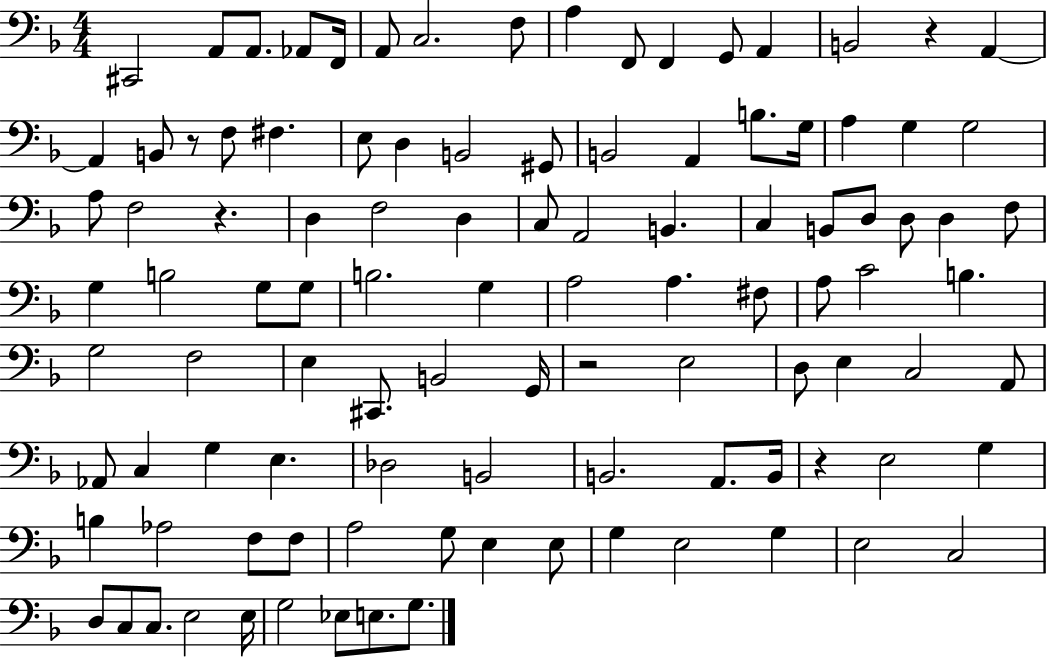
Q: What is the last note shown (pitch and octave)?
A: G3